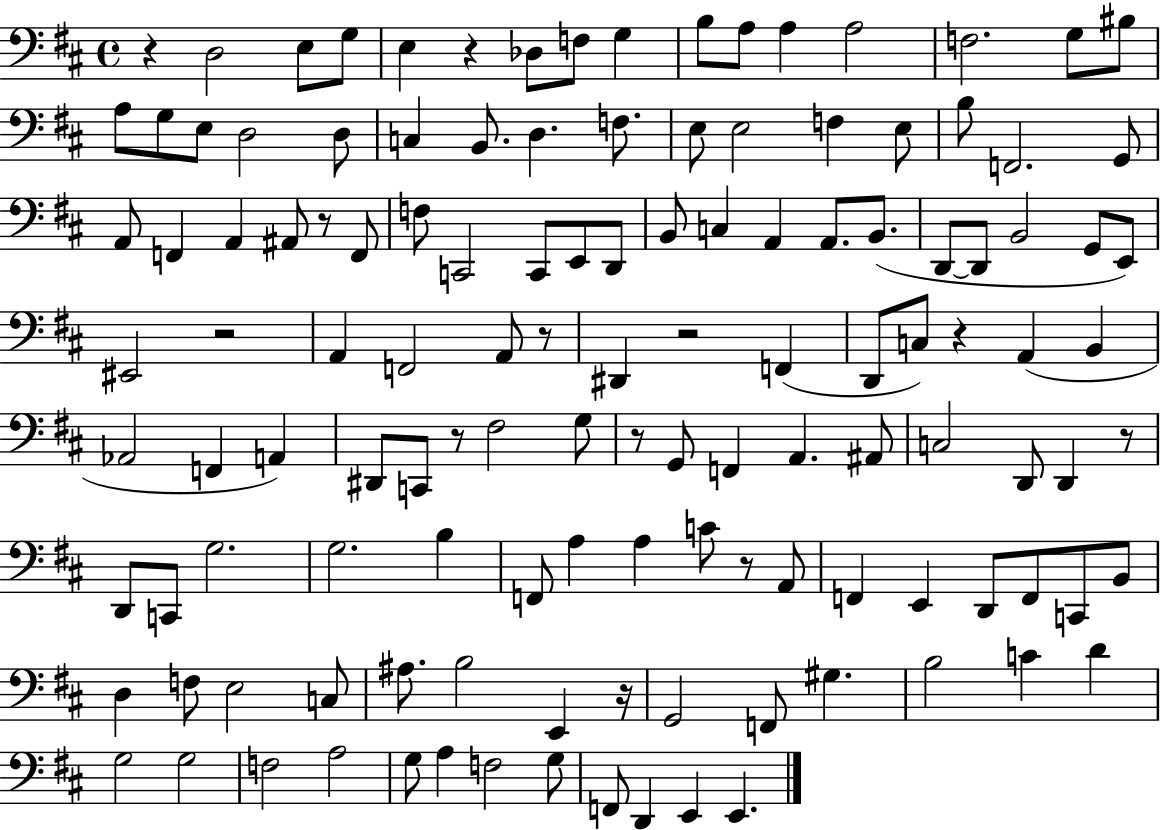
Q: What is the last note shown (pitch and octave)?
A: E2